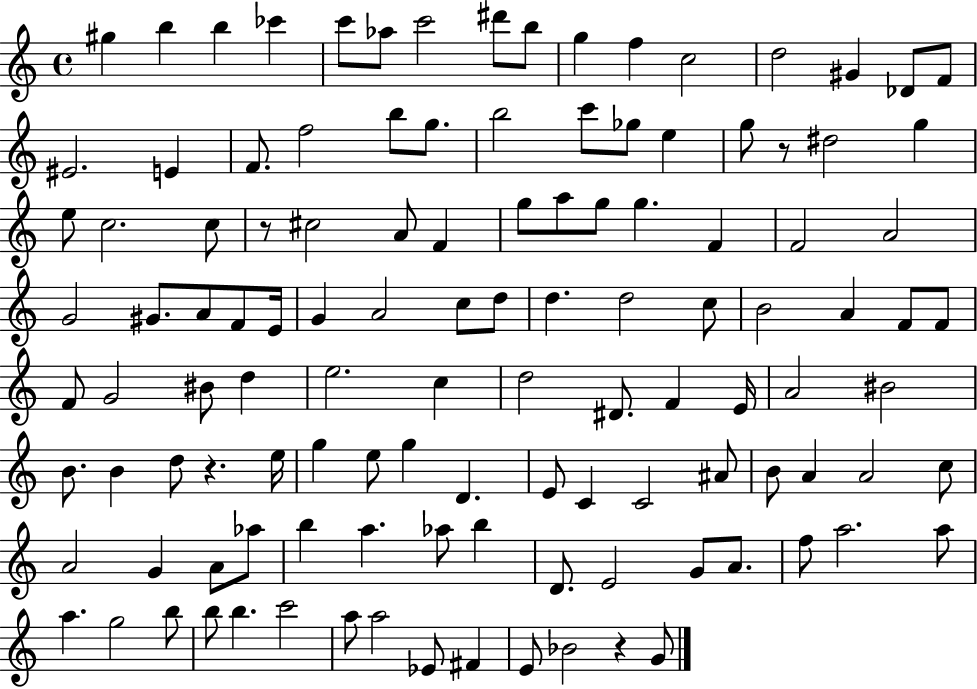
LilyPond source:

{
  \clef treble
  \time 4/4
  \defaultTimeSignature
  \key c \major
  gis''4 b''4 b''4 ces'''4 | c'''8 aes''8 c'''2 dis'''8 b''8 | g''4 f''4 c''2 | d''2 gis'4 des'8 f'8 | \break eis'2. e'4 | f'8. f''2 b''8 g''8. | b''2 c'''8 ges''8 e''4 | g''8 r8 dis''2 g''4 | \break e''8 c''2. c''8 | r8 cis''2 a'8 f'4 | g''8 a''8 g''8 g''4. f'4 | f'2 a'2 | \break g'2 gis'8. a'8 f'8 e'16 | g'4 a'2 c''8 d''8 | d''4. d''2 c''8 | b'2 a'4 f'8 f'8 | \break f'8 g'2 bis'8 d''4 | e''2. c''4 | d''2 dis'8. f'4 e'16 | a'2 bis'2 | \break b'8. b'4 d''8 r4. e''16 | g''4 e''8 g''4 d'4. | e'8 c'4 c'2 ais'8 | b'8 a'4 a'2 c''8 | \break a'2 g'4 a'8 aes''8 | b''4 a''4. aes''8 b''4 | d'8. e'2 g'8 a'8. | f''8 a''2. a''8 | \break a''4. g''2 b''8 | b''8 b''4. c'''2 | a''8 a''2 ees'8 fis'4 | e'8 bes'2 r4 g'8 | \break \bar "|."
}